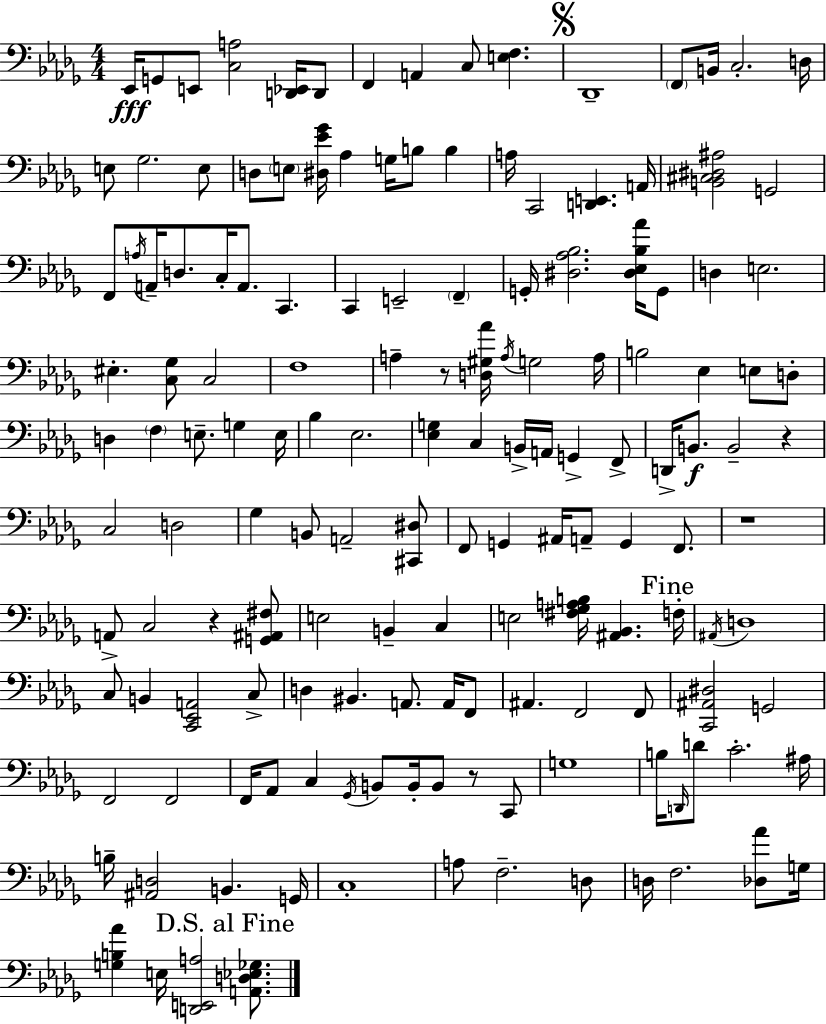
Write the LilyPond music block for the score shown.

{
  \clef bass
  \numericTimeSignature
  \time 4/4
  \key bes \minor
  ees,16\fff g,8 e,8 <c a>2 <d, ees,>16 d,8 | f,4 a,4 c8 <e f>4. | \mark \markup { \musicglyph "scripts.segno" } des,1-- | \parenthesize f,8 b,16 c2.-. d16 | \break e8 ges2. e8 | d8 \parenthesize e8 <dis ees' ges'>16 aes4 g16 b8 b4 | a16 c,2 <d, e,>4. a,16 | <b, cis dis ais>2 g,2 | \break f,8 \acciaccatura { a16 } a,16-- d8. c16-. a,8. c,4. | c,4 e,2-- \parenthesize f,4-- | g,16-. <dis aes bes>2. <dis ees bes aes'>16 g,8 | d4 e2. | \break eis4.-. <c ges>8 c2 | f1 | a4-- r8 <d gis aes'>16 \acciaccatura { a16 } g2 a16 | b2 ees4 e8 d8-. | \break d4 \parenthesize f4 e8.-- g4 e16 | bes4 ees2. | <ees g>4 c4 b,16-> a,16 g,4-> f,8-> | d,16-> b,8.\f b,2-- r4 | \break c2 d2 | ges4 b,8 a,2-- <cis, dis>8 | f,8 g,4 ais,16 a,8-- g,4 f,8. | r1 | \break a,8-> c2 r4 <g, ais, fis>8 | e2 b,4-- c4 | e2 <fis ges a b>16 <ais, bes,>4. f16-. | \once \override Score.RehearsalMark.break-visibility = #begin-of-line-invisible \once \override Score.RehearsalMark.self-alignment-X = #RIGHT \mark "Fine" \acciaccatura { ais,16 } d1 | \break c8 b,4 <c, ees, a,>2 c8-> | d4 bis,4. a,8. a,16 f,8 | ais,4. f,2 f,8 | <c, ais, dis>2 g,2 | \break f,2 f,2 | f,16 aes,8 c4 \acciaccatura { ges,16 } b,8 b,16-. b,8 r8 c,8 | g1 | b16 \grace { d,16 } d'8 c'2.-. ais16 | \break b16-- <ais, d>2 b,4. g,16 | c1-. | a8 f2.-- d8 | d16 f2. <des aes'>8 g16 | \break <g b aes'>4 e16 <d, e, a>2 <a, d ees ges>8. | \once \override Score.RehearsalMark.break-visibility = #begin-of-line-invisible \once \override Score.RehearsalMark.self-alignment-X = #RIGHT \mark "D.S. al Fine" \bar "|."
}